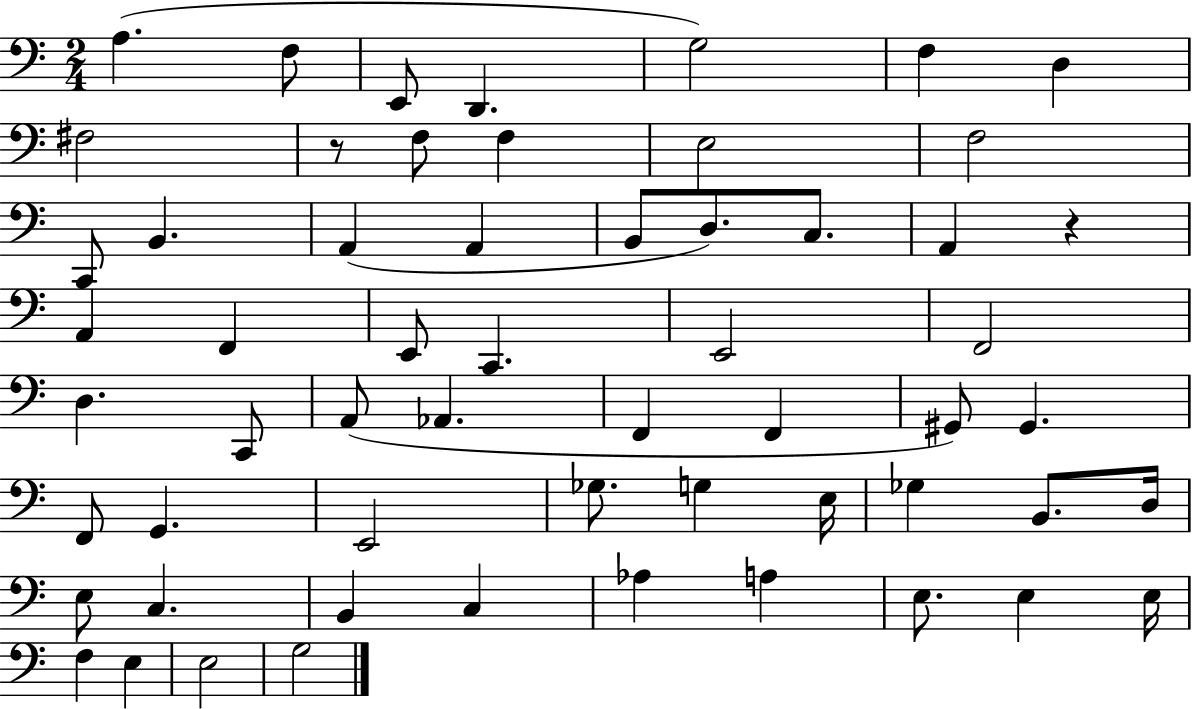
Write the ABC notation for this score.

X:1
T:
M:2/4
L:1/8
K:C clef=bass
(A,3 F, | E,, D,,3 | G,4) | F,2 D,2 |
^F,4 | z F, F,2 | E,4 | F,4 |
C,, B,,3 | (A,,2 A,,2 | B,, D,3/2) C,3/2 | A,,2 z2 |
A,,2 F,,2 | E,, C,,3 | E,,4 | F,,4 |
D,3 C,, | (A,, _A,,3 | F,,2 F,,2 | ^G,,) ^G,,3 |
F,, G,,3 | E,,4 | _G,3/2 =G,2 E,/2 | _G,2 B,,3/2 D,/2 |
E, C,3 | B,,2 C,2 | _A,2 =A,2 | E,3/2 E,2 E,/2 |
F,2 E,2 | E,4 | G,4 |]